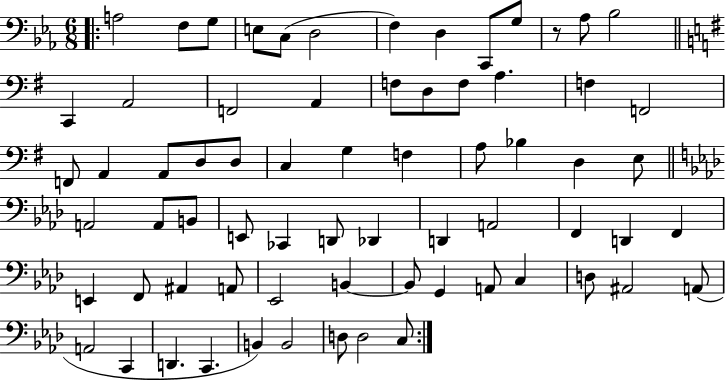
{
  \clef bass
  \numericTimeSignature
  \time 6/8
  \key ees \major
  \repeat volta 2 { \bar ".|:" a2 f8 g8 | e8 c8( d2 | f4) d4 c,8 g8 | r8 aes8 bes2 | \break \bar "||" \break \key g \major c,4 a,2 | f,2 a,4 | f8 d8 f8 a4. | f4 f,2 | \break f,8 a,4 a,8 d8 d8 | c4 g4 f4 | a8 bes4 d4 e8 | \bar "||" \break \key f \minor a,2 a,8 b,8 | e,8 ces,4 d,8 des,4 | d,4 a,2 | f,4 d,4 f,4 | \break e,4 f,8 ais,4 a,8 | ees,2 b,4~ | b,8 g,4 a,8 c4 | d8 ais,2 a,8( | \break a,2 c,4 | d,4. c,4. | b,4) b,2 | d8 d2 c8 | \break }
}